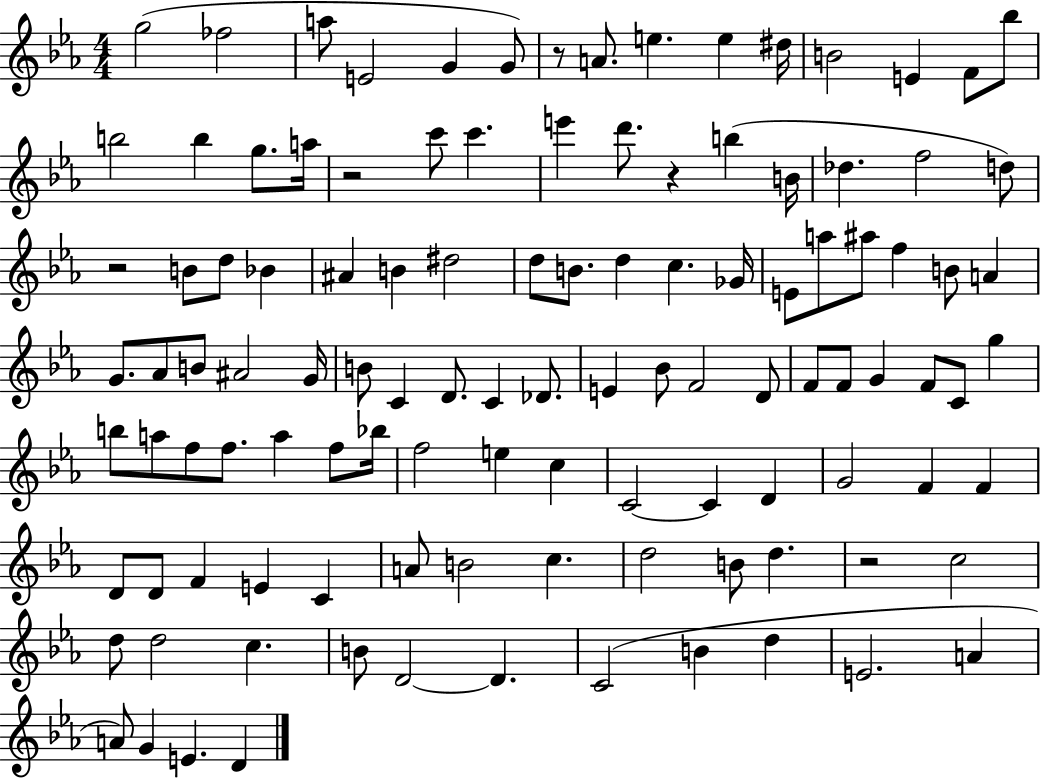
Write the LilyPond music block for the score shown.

{
  \clef treble
  \numericTimeSignature
  \time 4/4
  \key ees \major
  g''2( fes''2 | a''8 e'2 g'4 g'8) | r8 a'8. e''4. e''4 dis''16 | b'2 e'4 f'8 bes''8 | \break b''2 b''4 g''8. a''16 | r2 c'''8 c'''4. | e'''4 d'''8. r4 b''4( b'16 | des''4. f''2 d''8) | \break r2 b'8 d''8 bes'4 | ais'4 b'4 dis''2 | d''8 b'8. d''4 c''4. ges'16 | e'8 a''8 ais''8 f''4 b'8 a'4 | \break g'8. aes'8 b'8 ais'2 g'16 | b'8 c'4 d'8. c'4 des'8. | e'4 bes'8 f'2 d'8 | f'8 f'8 g'4 f'8 c'8 g''4 | \break b''8 a''8 f''8 f''8. a''4 f''8 bes''16 | f''2 e''4 c''4 | c'2~ c'4 d'4 | g'2 f'4 f'4 | \break d'8 d'8 f'4 e'4 c'4 | a'8 b'2 c''4. | d''2 b'8 d''4. | r2 c''2 | \break d''8 d''2 c''4. | b'8 d'2~ d'4. | c'2( b'4 d''4 | e'2. a'4 | \break a'8) g'4 e'4. d'4 | \bar "|."
}